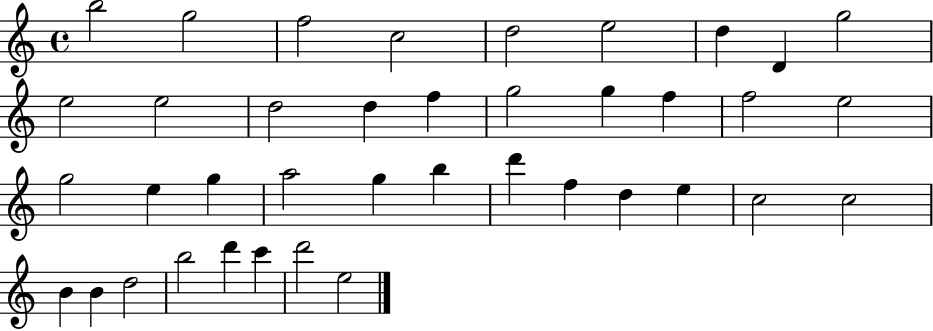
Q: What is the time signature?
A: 4/4